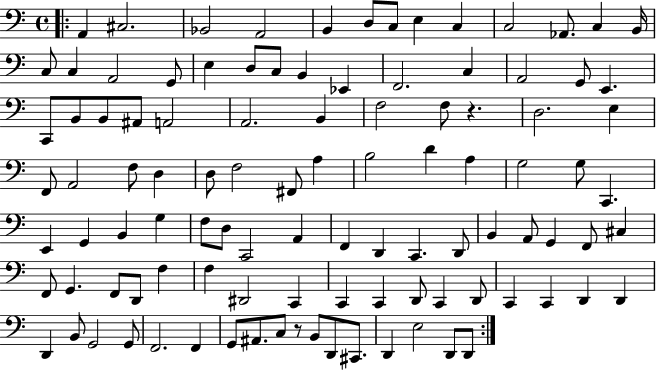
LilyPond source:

{
  \clef bass
  \time 4/4
  \defaultTimeSignature
  \key c \major
  \repeat volta 2 { \bar ".|:" a,4 cis2. | bes,2 a,2 | b,4 d8 c8 e4 c4 | c2 aes,8. c4 b,16 | \break c8 c4 a,2 g,8 | e4 d8 c8 b,4 ees,4 | f,2. c4 | a,2 g,8 e,4. | \break c,8 b,8 b,8 ais,8 a,2 | a,2. b,4 | f2 f8 r4. | d2. e4 | \break f,8 a,2 f8 d4 | d8 f2 fis,8 a4 | b2 d'4 a4 | g2 g8 c,4. | \break e,4 g,4 b,4 g4 | f8 d8 c,2 a,4 | f,4 d,4 c,4. d,8 | b,4 a,8 g,4 f,8 cis4 | \break f,8 g,4. f,8 d,8 f4 | f4 dis,2 c,4 | c,4 c,4 d,8 c,4 d,8 | c,4 c,4 d,4 d,4 | \break d,4 b,8 g,2 g,8 | f,2. f,4 | g,8 ais,8. c8 r8 b,8 d,8 cis,8. | d,4 e2 d,8 d,8 | \break }
}